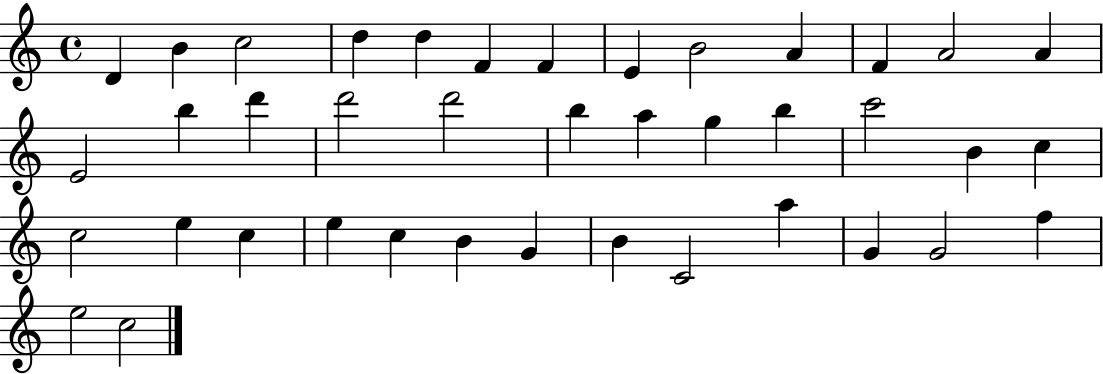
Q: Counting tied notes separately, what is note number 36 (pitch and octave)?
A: G4